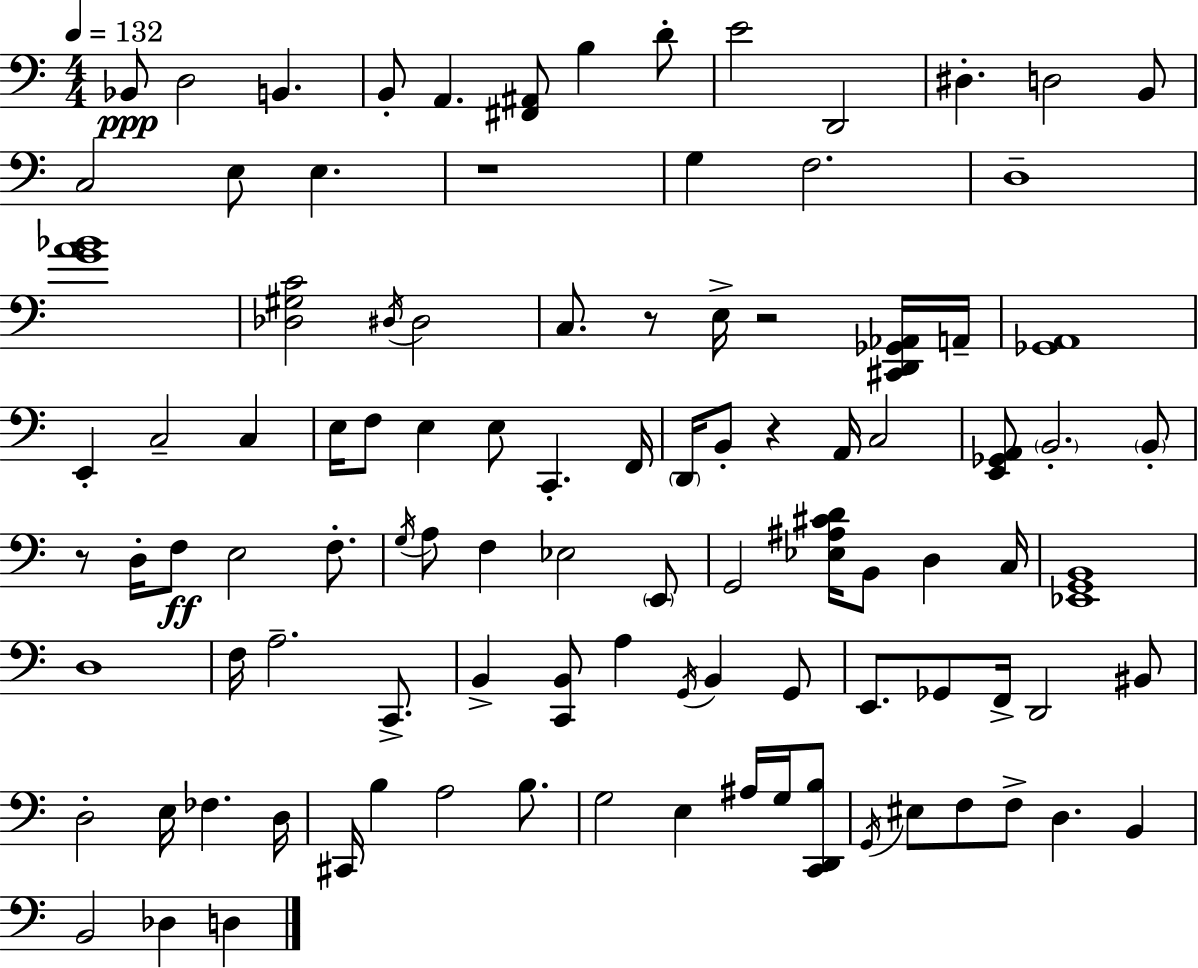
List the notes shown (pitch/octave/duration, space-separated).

Bb2/e D3/h B2/q. B2/e A2/q. [F#2,A#2]/e B3/q D4/e E4/h D2/h D#3/q. D3/h B2/e C3/h E3/e E3/q. R/w G3/q F3/h. D3/w [G4,A4,Bb4]/w [Db3,G#3,C4]/h {D#3/s} D#3/h C3/e. R/e E3/s R/h [C#2,D2,Gb2,Ab2]/s A2/s [Gb2,A2]/w E2/q C3/h C3/q E3/s F3/e E3/q E3/e C2/q. F2/s D2/s B2/e R/q A2/s C3/h [E2,Gb2,A2]/e B2/h. B2/e R/e D3/s F3/e E3/h F3/e. {G3/s} A3/e F3/q Eb3/h E2/e G2/h [Eb3,A#3,C#4,D4]/s B2/e D3/q C3/s [Eb2,G2,B2]/w D3/w F3/s A3/h. C2/e. B2/q [C2,B2]/e A3/q {G2/s} B2/q G2/e E2/e. Gb2/e F2/s D2/h B#2/e D3/h E3/s Fb3/q. D3/s C#2/s B3/q A3/h B3/e. G3/h E3/q A#3/s G3/s [C2,D2,B3]/e {G2/s} E#3/e F3/e F3/e D3/q. B2/q B2/h Db3/q D3/q